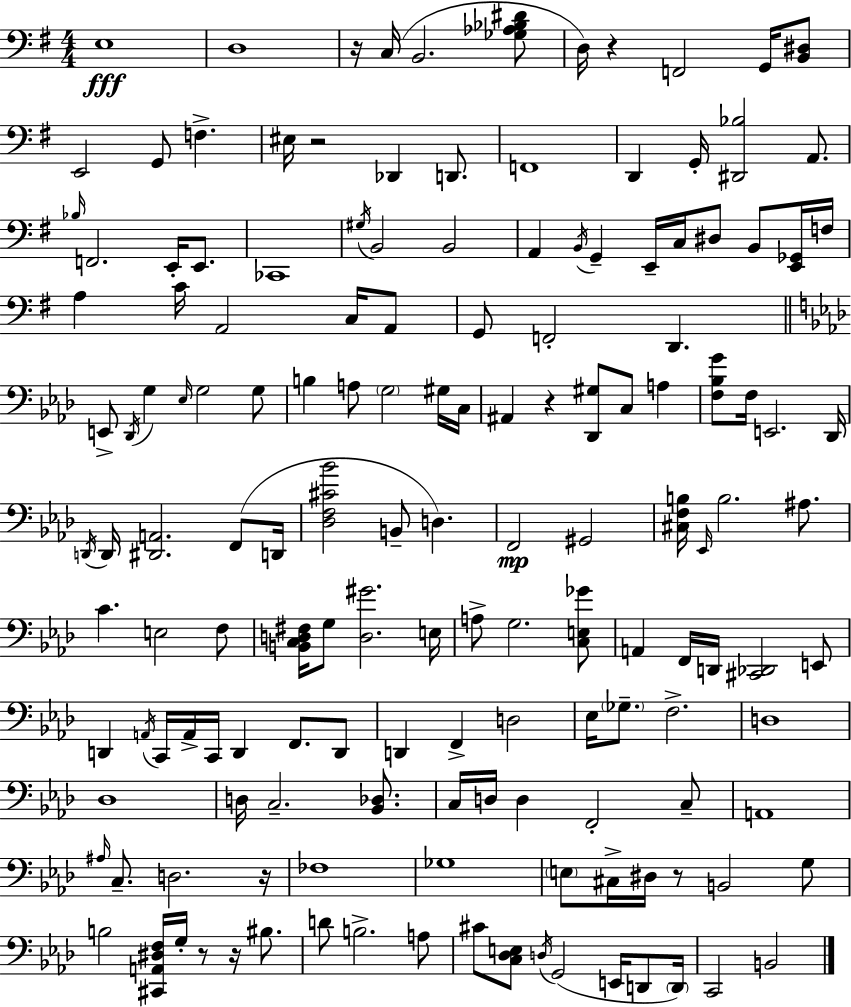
E3/w D3/w R/s C3/s B2/h. [Gb3,Ab3,Bb3,D#4]/e D3/s R/q F2/h G2/s [B2,D#3]/e E2/h G2/e F3/q. E#3/s R/h Db2/q D2/e. F2/w D2/q G2/s [D#2,Bb3]/h A2/e. {Bb3/s} F2/h. E2/s E2/e. Cb2/w {G#3/s} B2/h B2/h A2/q {B2/s} G2/q E2/s C3/s D#3/e B2/e [E2,Gb2]/s F3/s A3/q C4/s A2/h C3/s A2/e G2/e F2/h D2/q. E2/e {Db2/s} G3/q {Eb3/s} G3/h G3/e B3/q A3/e G3/h G#3/s C3/s A#2/q R/q [Db2,G#3]/e C3/e A3/q [F3,Bb3,G4]/e F3/s E2/h. Db2/s {D2/s} D2/s [D#2,A2]/h. F2/e D2/s [Db3,F3,C#4,Bb4]/h B2/e D3/q. F2/h G#2/h [C#3,F3,B3]/s {Eb2/s} B3/h. A#3/e. C4/q. E3/h F3/e [B2,C3,D3,F#3]/s G3/e [D3,G#4]/h. E3/s A3/e G3/h. [C3,E3,Gb4]/e A2/q F2/s D2/s [C#2,Db2]/h E2/e D2/q {A2/s} C2/s A2/s C2/s D2/q F2/e. D2/e D2/q F2/q D3/h Eb3/s Gb3/e. F3/h. D3/w Db3/w D3/s C3/h. [Bb2,Db3]/e. C3/s D3/s D3/q F2/h C3/e A2/w {A#3/s} C3/e. D3/h. R/s Fb3/w Gb3/w E3/e C#3/s D#3/s R/e B2/h G3/e B3/h [C#2,A2,D#3,F3]/s G3/s R/e R/s B#3/e. D4/e B3/h. A3/e C#4/e [C3,Db3,E3]/e {D3/s} G2/h E2/s D2/e D2/s C2/h B2/h